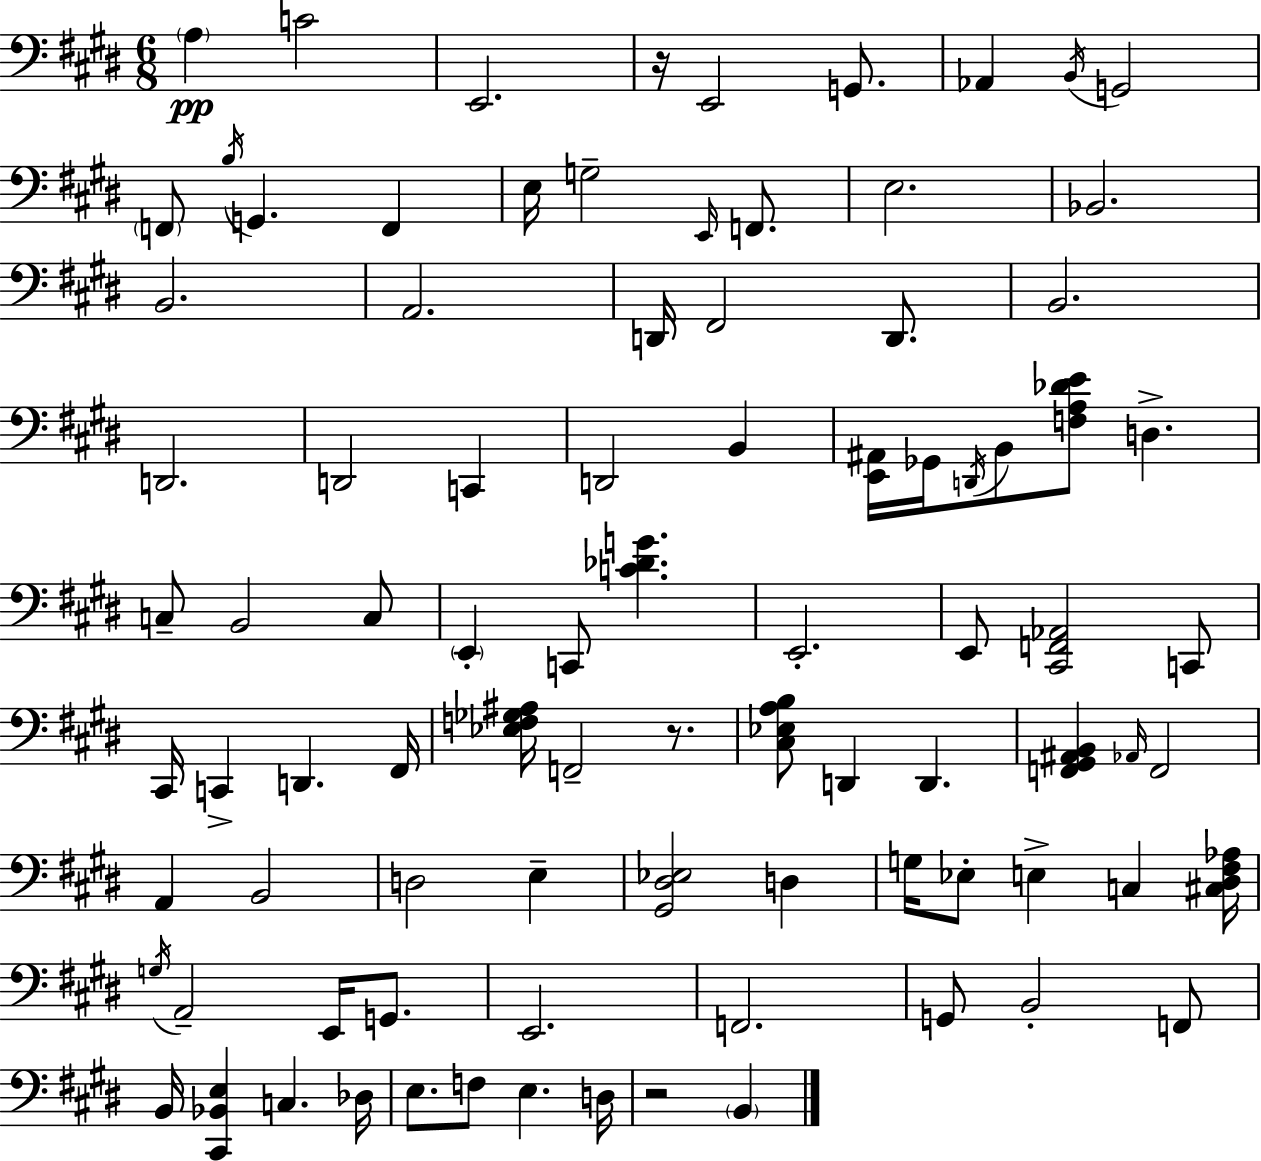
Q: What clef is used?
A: bass